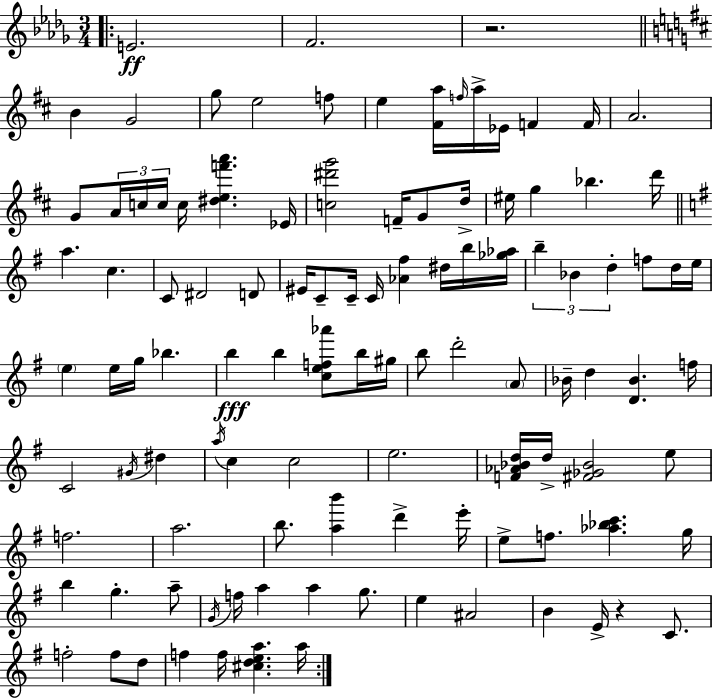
X:1
T:
M:3/4
L:1/8
K:Bbm
|: !ff!=E6 | F6 | z6 ||
K:Bm
B2 G4 | g e4 =f | e2 [Fa]/2 {=f/2} !accent!a/2 _E/2 =F2 =F/2 | A6 |
G (3A/2 =c/2 =c/2 =c/2 [^de=f'a']3 _E/2 | [=c^d'g']4 !tenuto!=F/2 G !accent!=d/2 | ^e/2 g2 _b3 d'/2 ||
K:Em
a3 c3 | C ^D4 =D | ^E/2 !tenuto!C !tenuto!C/2 C/2 [_Af]2 ^d/2 b/2 [_g_a]/2 | (3!tenuto!b2 _B2 .d2 =f d/2 e/2 |
e2 e/2 g/2 _b3 | !fff!b2 b2 [ce=f_a'] b/2 ^g/2 | b .d'4 A | !tenuto!_B/2 d2 [D_B]3 =f/2 |
C4 {/^G/2} ^d2 | {/a/2} c2 c4 | e6 | [=F_A_Bd]/2 !accent!d/2 [^F_G_B]4 e |
=f6 | a6 | b3/2 [ab']2 !accent!d'2 .e'/2 | !accent!e =f3/2 [_a_bc']3 g/2 |
b2 .g3 !tenuto!a | {/G/2} =f/2 a2 a2 g3/2 | e2 ^A4 | B2 !accent!E/2 z2 C3/2 |
.=f4 =f d | =f2 =f/2 [^cdea]3 a/2 :|